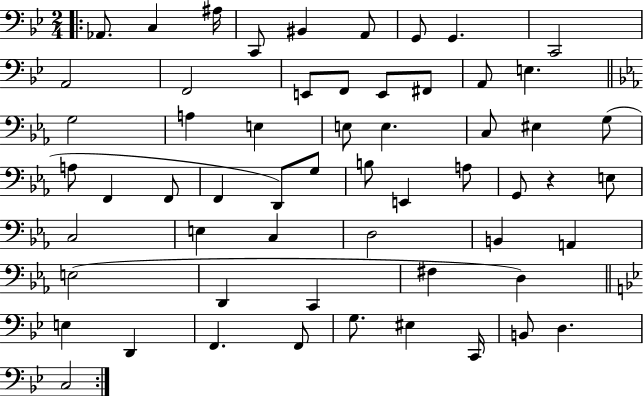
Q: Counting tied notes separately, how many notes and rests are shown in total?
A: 58